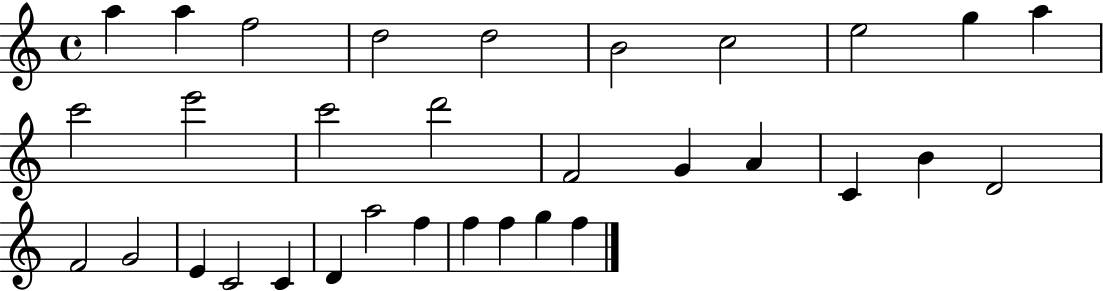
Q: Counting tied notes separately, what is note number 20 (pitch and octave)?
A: D4